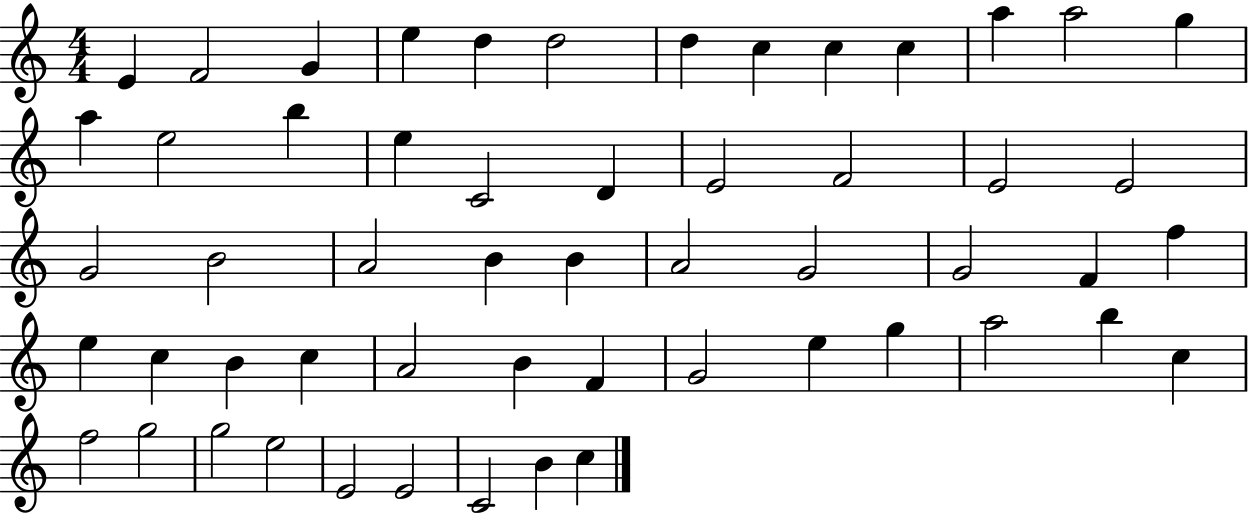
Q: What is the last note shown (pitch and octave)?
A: C5